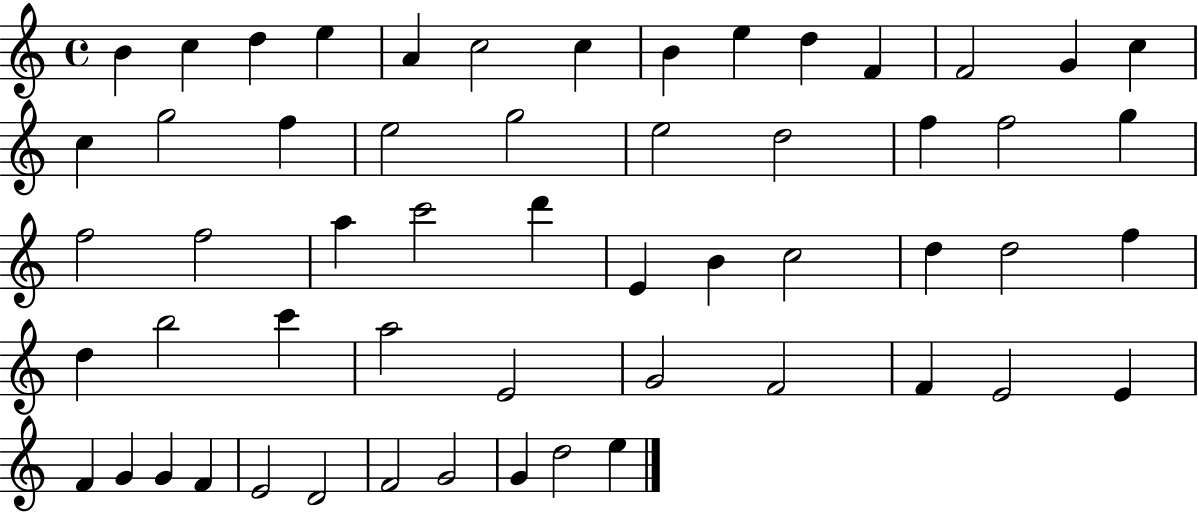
X:1
T:
M:C
L:1/8
K:C
B2 c2 d2 e2 | A2 c4 c2 | B2 e2 d2 F2 | F4 G2 c2 |
c2 g4 f2 | e4 g4 | e4 d4 | f2 f4 g2 |
f4 f4 | a2 c'4 d'2 | E2 B2 c4 | d2 d4 f2 |
d2 b4 c'2 | a4 E4 | G4 F4 | F2 E4 E2 |
F2 G2 G2 F2 | E4 D4 | F4 G4 | G2 d4 e2 |]